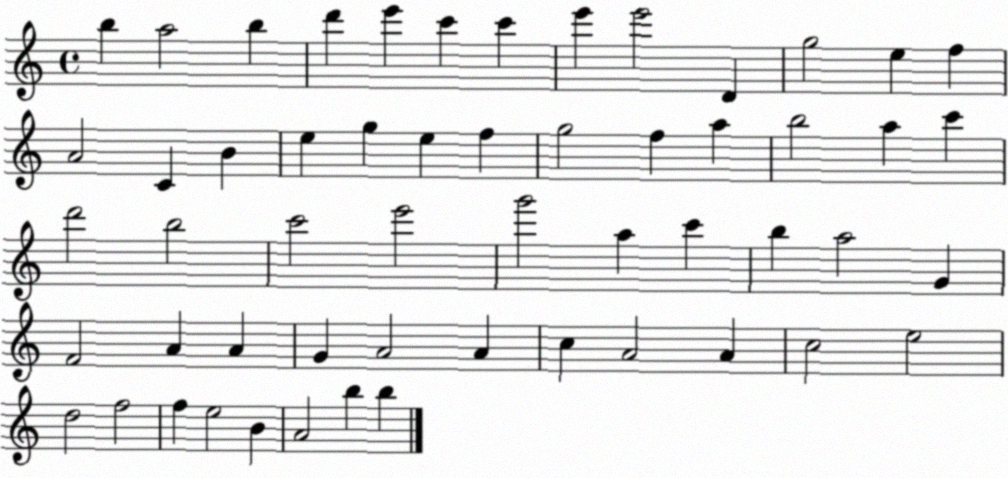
X:1
T:
M:C
L:1/8
K:C
b2 a4 b2 | d'2 e'2 c'2 c'2 | e'2 e'4 D2 | g4 e2 f2 |
A4 C2 B2 | e2 g2 e2 f2 | g4 f2 a2 | b4 a2 c'2 |
d'4 b4 | c'4 e'4 | g'4 a2 c'2 | b2 a4 G2 |
F4 A2 A2 | G2 A4 A2 | c2 A4 A2 | c4 e4 |
d4 f4 | f2 e4 B2 | A4 b2 b2 |]